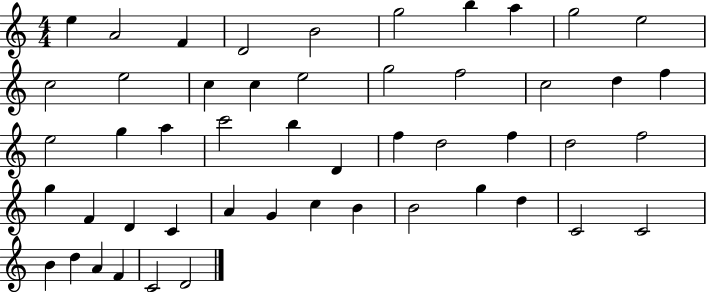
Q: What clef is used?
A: treble